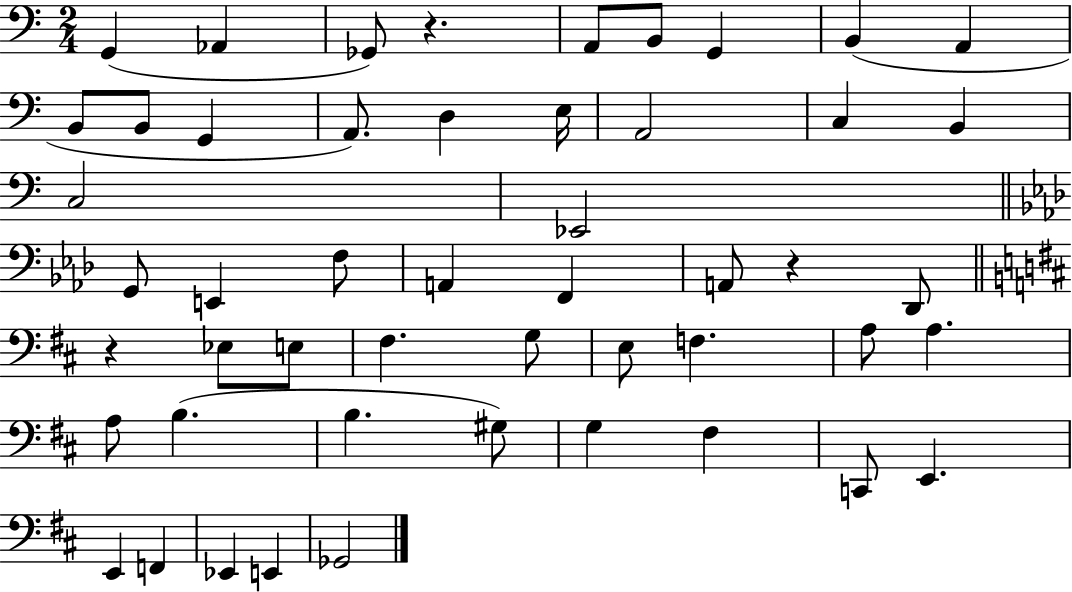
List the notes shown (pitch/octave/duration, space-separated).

G2/q Ab2/q Gb2/e R/q. A2/e B2/e G2/q B2/q A2/q B2/e B2/e G2/q A2/e. D3/q E3/s A2/h C3/q B2/q C3/h Eb2/h G2/e E2/q F3/e A2/q F2/q A2/e R/q Db2/e R/q Eb3/e E3/e F#3/q. G3/e E3/e F3/q. A3/e A3/q. A3/e B3/q. B3/q. G#3/e G3/q F#3/q C2/e E2/q. E2/q F2/q Eb2/q E2/q Gb2/h